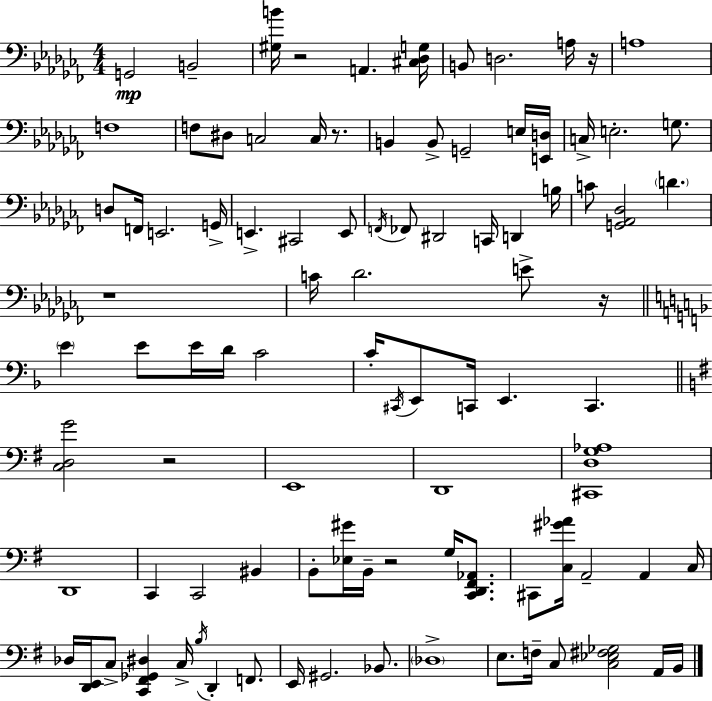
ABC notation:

X:1
T:
M:4/4
L:1/8
K:Abm clef=bass
!mp!=G,,4 !tenuto!=B,,4 | [^G,=B]/2 z4 =A,,3 [^C,D,=G,]/2 | =B,, =D,6 =A,/2 z/2 | =A,8 |
=F,8 | =F, ^D, =C,4 =C,/2 z3/2 | =B,,2 !accent!=B,, !tenuto!=G,,4 =E,/2 [=E,,=D,]/2 | !accent!=C,/2 .=E,6 =G,3/2 |
=D, =F,,/2 =E,,6 !accent!=G,,/2 | !accent!=E,,3 ^C,,4 =E,, | {/=F,,/2} _F,, ^D,,4 =C,,/2 =D,,2 =B,/2 | =C [=G,,A,,D,]4 =D3 |
z8 | =C/2 D6 !accent!=E z/2 ||
K:F clef=bass
E2 E E/2 D/2 C4 | .C/2 {/^C,,/2} E,, =C,,/2 E,,3 =C,,3 ||
K:Em clef=bass
[C,D,G]4 z4 | E,,8 | D,,8 | [^C,,D,G,_A,]8 |
D,,8 | C,,2 C,,4 ^B,,2 | .B,, [_E,^G]/2 !tenuto!B,,/2 z4 =G,/2 [C,,D,,F,,_A,,]3/2 | ^C,, [=C,^G_A]/2 !tenuto!=A,,4 =A,,2 =C,/2 |
_D,/2 [=D,,E,,]/2 !accent!C, [C,,F,,_G,,^D,]2 !accent!C,/2 {/B,/2} .=D,,2 =F,,3/2 | E,,/2 ^G,,6 _B,,3/2 | !accent!_D,8 | E,3/2 !tenuto!=F,/2 C, [C,_E,^F,_G,]4 A,,/2 B,,/2 |]